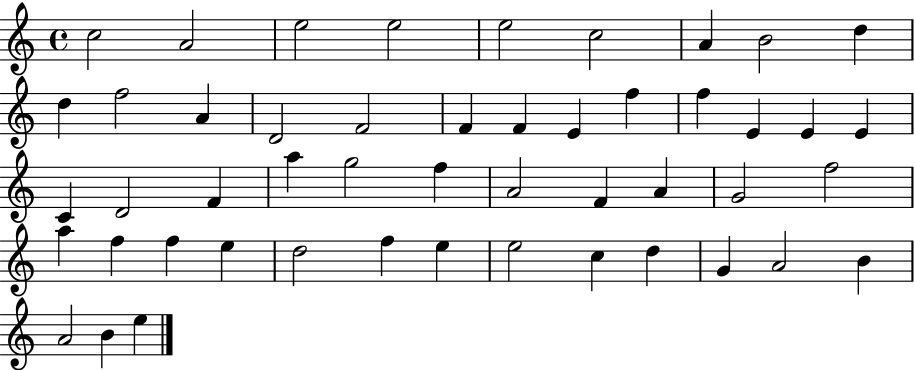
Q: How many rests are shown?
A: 0